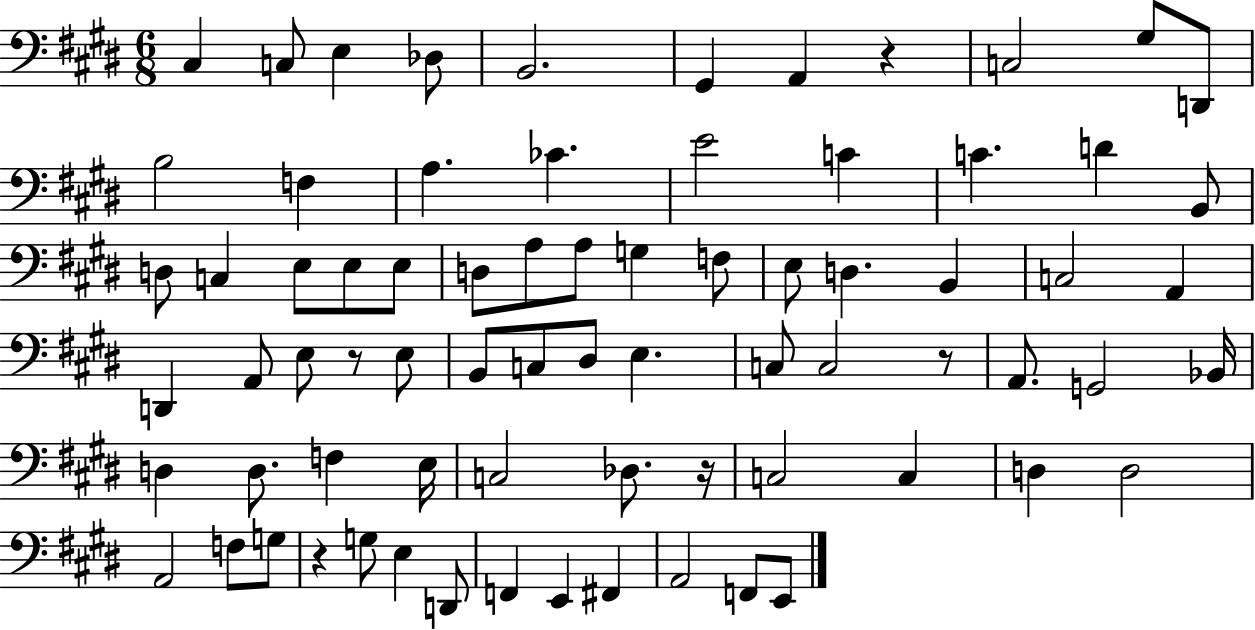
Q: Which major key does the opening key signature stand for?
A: E major